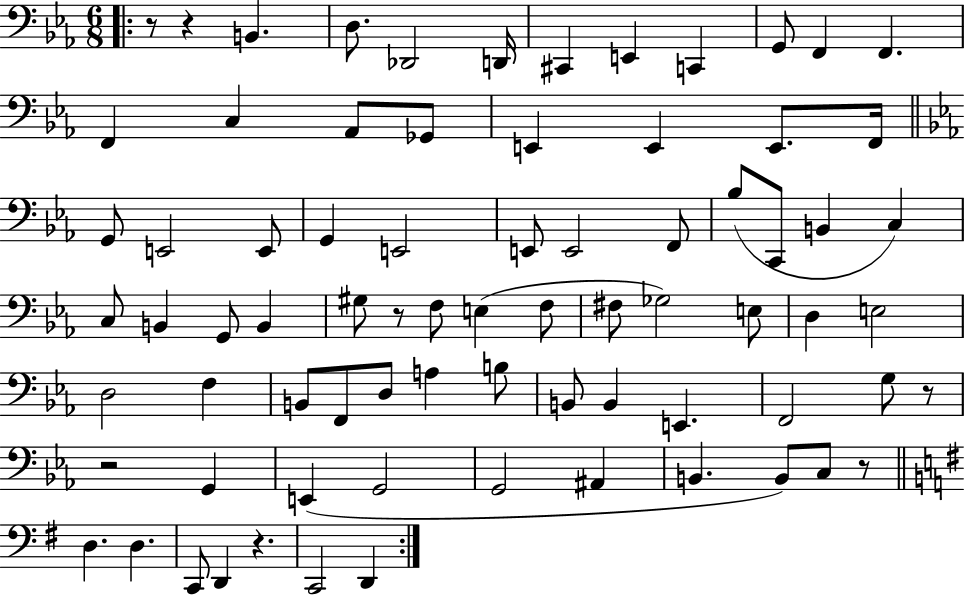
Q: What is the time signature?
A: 6/8